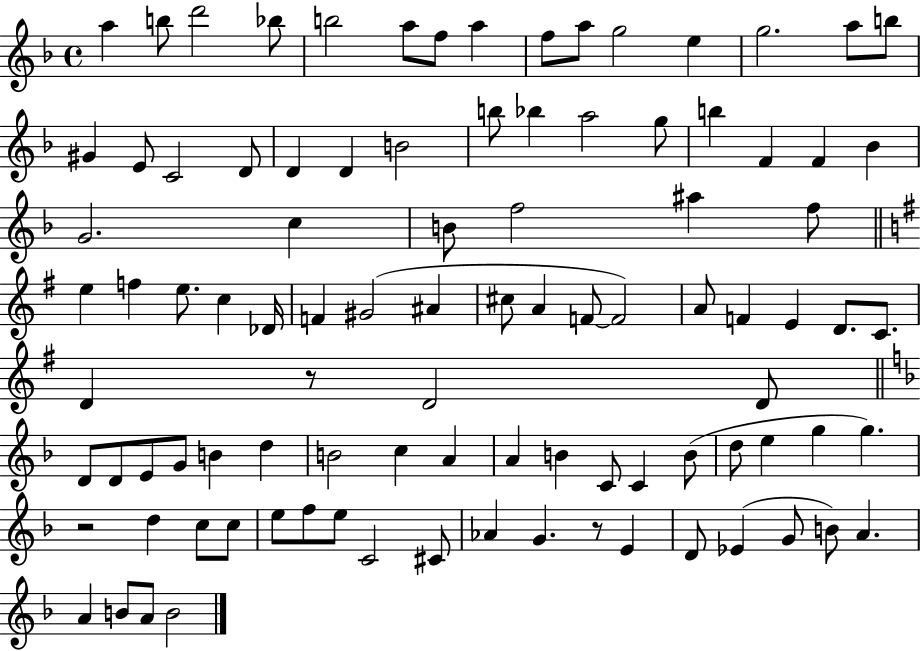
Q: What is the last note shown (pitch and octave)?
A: B4